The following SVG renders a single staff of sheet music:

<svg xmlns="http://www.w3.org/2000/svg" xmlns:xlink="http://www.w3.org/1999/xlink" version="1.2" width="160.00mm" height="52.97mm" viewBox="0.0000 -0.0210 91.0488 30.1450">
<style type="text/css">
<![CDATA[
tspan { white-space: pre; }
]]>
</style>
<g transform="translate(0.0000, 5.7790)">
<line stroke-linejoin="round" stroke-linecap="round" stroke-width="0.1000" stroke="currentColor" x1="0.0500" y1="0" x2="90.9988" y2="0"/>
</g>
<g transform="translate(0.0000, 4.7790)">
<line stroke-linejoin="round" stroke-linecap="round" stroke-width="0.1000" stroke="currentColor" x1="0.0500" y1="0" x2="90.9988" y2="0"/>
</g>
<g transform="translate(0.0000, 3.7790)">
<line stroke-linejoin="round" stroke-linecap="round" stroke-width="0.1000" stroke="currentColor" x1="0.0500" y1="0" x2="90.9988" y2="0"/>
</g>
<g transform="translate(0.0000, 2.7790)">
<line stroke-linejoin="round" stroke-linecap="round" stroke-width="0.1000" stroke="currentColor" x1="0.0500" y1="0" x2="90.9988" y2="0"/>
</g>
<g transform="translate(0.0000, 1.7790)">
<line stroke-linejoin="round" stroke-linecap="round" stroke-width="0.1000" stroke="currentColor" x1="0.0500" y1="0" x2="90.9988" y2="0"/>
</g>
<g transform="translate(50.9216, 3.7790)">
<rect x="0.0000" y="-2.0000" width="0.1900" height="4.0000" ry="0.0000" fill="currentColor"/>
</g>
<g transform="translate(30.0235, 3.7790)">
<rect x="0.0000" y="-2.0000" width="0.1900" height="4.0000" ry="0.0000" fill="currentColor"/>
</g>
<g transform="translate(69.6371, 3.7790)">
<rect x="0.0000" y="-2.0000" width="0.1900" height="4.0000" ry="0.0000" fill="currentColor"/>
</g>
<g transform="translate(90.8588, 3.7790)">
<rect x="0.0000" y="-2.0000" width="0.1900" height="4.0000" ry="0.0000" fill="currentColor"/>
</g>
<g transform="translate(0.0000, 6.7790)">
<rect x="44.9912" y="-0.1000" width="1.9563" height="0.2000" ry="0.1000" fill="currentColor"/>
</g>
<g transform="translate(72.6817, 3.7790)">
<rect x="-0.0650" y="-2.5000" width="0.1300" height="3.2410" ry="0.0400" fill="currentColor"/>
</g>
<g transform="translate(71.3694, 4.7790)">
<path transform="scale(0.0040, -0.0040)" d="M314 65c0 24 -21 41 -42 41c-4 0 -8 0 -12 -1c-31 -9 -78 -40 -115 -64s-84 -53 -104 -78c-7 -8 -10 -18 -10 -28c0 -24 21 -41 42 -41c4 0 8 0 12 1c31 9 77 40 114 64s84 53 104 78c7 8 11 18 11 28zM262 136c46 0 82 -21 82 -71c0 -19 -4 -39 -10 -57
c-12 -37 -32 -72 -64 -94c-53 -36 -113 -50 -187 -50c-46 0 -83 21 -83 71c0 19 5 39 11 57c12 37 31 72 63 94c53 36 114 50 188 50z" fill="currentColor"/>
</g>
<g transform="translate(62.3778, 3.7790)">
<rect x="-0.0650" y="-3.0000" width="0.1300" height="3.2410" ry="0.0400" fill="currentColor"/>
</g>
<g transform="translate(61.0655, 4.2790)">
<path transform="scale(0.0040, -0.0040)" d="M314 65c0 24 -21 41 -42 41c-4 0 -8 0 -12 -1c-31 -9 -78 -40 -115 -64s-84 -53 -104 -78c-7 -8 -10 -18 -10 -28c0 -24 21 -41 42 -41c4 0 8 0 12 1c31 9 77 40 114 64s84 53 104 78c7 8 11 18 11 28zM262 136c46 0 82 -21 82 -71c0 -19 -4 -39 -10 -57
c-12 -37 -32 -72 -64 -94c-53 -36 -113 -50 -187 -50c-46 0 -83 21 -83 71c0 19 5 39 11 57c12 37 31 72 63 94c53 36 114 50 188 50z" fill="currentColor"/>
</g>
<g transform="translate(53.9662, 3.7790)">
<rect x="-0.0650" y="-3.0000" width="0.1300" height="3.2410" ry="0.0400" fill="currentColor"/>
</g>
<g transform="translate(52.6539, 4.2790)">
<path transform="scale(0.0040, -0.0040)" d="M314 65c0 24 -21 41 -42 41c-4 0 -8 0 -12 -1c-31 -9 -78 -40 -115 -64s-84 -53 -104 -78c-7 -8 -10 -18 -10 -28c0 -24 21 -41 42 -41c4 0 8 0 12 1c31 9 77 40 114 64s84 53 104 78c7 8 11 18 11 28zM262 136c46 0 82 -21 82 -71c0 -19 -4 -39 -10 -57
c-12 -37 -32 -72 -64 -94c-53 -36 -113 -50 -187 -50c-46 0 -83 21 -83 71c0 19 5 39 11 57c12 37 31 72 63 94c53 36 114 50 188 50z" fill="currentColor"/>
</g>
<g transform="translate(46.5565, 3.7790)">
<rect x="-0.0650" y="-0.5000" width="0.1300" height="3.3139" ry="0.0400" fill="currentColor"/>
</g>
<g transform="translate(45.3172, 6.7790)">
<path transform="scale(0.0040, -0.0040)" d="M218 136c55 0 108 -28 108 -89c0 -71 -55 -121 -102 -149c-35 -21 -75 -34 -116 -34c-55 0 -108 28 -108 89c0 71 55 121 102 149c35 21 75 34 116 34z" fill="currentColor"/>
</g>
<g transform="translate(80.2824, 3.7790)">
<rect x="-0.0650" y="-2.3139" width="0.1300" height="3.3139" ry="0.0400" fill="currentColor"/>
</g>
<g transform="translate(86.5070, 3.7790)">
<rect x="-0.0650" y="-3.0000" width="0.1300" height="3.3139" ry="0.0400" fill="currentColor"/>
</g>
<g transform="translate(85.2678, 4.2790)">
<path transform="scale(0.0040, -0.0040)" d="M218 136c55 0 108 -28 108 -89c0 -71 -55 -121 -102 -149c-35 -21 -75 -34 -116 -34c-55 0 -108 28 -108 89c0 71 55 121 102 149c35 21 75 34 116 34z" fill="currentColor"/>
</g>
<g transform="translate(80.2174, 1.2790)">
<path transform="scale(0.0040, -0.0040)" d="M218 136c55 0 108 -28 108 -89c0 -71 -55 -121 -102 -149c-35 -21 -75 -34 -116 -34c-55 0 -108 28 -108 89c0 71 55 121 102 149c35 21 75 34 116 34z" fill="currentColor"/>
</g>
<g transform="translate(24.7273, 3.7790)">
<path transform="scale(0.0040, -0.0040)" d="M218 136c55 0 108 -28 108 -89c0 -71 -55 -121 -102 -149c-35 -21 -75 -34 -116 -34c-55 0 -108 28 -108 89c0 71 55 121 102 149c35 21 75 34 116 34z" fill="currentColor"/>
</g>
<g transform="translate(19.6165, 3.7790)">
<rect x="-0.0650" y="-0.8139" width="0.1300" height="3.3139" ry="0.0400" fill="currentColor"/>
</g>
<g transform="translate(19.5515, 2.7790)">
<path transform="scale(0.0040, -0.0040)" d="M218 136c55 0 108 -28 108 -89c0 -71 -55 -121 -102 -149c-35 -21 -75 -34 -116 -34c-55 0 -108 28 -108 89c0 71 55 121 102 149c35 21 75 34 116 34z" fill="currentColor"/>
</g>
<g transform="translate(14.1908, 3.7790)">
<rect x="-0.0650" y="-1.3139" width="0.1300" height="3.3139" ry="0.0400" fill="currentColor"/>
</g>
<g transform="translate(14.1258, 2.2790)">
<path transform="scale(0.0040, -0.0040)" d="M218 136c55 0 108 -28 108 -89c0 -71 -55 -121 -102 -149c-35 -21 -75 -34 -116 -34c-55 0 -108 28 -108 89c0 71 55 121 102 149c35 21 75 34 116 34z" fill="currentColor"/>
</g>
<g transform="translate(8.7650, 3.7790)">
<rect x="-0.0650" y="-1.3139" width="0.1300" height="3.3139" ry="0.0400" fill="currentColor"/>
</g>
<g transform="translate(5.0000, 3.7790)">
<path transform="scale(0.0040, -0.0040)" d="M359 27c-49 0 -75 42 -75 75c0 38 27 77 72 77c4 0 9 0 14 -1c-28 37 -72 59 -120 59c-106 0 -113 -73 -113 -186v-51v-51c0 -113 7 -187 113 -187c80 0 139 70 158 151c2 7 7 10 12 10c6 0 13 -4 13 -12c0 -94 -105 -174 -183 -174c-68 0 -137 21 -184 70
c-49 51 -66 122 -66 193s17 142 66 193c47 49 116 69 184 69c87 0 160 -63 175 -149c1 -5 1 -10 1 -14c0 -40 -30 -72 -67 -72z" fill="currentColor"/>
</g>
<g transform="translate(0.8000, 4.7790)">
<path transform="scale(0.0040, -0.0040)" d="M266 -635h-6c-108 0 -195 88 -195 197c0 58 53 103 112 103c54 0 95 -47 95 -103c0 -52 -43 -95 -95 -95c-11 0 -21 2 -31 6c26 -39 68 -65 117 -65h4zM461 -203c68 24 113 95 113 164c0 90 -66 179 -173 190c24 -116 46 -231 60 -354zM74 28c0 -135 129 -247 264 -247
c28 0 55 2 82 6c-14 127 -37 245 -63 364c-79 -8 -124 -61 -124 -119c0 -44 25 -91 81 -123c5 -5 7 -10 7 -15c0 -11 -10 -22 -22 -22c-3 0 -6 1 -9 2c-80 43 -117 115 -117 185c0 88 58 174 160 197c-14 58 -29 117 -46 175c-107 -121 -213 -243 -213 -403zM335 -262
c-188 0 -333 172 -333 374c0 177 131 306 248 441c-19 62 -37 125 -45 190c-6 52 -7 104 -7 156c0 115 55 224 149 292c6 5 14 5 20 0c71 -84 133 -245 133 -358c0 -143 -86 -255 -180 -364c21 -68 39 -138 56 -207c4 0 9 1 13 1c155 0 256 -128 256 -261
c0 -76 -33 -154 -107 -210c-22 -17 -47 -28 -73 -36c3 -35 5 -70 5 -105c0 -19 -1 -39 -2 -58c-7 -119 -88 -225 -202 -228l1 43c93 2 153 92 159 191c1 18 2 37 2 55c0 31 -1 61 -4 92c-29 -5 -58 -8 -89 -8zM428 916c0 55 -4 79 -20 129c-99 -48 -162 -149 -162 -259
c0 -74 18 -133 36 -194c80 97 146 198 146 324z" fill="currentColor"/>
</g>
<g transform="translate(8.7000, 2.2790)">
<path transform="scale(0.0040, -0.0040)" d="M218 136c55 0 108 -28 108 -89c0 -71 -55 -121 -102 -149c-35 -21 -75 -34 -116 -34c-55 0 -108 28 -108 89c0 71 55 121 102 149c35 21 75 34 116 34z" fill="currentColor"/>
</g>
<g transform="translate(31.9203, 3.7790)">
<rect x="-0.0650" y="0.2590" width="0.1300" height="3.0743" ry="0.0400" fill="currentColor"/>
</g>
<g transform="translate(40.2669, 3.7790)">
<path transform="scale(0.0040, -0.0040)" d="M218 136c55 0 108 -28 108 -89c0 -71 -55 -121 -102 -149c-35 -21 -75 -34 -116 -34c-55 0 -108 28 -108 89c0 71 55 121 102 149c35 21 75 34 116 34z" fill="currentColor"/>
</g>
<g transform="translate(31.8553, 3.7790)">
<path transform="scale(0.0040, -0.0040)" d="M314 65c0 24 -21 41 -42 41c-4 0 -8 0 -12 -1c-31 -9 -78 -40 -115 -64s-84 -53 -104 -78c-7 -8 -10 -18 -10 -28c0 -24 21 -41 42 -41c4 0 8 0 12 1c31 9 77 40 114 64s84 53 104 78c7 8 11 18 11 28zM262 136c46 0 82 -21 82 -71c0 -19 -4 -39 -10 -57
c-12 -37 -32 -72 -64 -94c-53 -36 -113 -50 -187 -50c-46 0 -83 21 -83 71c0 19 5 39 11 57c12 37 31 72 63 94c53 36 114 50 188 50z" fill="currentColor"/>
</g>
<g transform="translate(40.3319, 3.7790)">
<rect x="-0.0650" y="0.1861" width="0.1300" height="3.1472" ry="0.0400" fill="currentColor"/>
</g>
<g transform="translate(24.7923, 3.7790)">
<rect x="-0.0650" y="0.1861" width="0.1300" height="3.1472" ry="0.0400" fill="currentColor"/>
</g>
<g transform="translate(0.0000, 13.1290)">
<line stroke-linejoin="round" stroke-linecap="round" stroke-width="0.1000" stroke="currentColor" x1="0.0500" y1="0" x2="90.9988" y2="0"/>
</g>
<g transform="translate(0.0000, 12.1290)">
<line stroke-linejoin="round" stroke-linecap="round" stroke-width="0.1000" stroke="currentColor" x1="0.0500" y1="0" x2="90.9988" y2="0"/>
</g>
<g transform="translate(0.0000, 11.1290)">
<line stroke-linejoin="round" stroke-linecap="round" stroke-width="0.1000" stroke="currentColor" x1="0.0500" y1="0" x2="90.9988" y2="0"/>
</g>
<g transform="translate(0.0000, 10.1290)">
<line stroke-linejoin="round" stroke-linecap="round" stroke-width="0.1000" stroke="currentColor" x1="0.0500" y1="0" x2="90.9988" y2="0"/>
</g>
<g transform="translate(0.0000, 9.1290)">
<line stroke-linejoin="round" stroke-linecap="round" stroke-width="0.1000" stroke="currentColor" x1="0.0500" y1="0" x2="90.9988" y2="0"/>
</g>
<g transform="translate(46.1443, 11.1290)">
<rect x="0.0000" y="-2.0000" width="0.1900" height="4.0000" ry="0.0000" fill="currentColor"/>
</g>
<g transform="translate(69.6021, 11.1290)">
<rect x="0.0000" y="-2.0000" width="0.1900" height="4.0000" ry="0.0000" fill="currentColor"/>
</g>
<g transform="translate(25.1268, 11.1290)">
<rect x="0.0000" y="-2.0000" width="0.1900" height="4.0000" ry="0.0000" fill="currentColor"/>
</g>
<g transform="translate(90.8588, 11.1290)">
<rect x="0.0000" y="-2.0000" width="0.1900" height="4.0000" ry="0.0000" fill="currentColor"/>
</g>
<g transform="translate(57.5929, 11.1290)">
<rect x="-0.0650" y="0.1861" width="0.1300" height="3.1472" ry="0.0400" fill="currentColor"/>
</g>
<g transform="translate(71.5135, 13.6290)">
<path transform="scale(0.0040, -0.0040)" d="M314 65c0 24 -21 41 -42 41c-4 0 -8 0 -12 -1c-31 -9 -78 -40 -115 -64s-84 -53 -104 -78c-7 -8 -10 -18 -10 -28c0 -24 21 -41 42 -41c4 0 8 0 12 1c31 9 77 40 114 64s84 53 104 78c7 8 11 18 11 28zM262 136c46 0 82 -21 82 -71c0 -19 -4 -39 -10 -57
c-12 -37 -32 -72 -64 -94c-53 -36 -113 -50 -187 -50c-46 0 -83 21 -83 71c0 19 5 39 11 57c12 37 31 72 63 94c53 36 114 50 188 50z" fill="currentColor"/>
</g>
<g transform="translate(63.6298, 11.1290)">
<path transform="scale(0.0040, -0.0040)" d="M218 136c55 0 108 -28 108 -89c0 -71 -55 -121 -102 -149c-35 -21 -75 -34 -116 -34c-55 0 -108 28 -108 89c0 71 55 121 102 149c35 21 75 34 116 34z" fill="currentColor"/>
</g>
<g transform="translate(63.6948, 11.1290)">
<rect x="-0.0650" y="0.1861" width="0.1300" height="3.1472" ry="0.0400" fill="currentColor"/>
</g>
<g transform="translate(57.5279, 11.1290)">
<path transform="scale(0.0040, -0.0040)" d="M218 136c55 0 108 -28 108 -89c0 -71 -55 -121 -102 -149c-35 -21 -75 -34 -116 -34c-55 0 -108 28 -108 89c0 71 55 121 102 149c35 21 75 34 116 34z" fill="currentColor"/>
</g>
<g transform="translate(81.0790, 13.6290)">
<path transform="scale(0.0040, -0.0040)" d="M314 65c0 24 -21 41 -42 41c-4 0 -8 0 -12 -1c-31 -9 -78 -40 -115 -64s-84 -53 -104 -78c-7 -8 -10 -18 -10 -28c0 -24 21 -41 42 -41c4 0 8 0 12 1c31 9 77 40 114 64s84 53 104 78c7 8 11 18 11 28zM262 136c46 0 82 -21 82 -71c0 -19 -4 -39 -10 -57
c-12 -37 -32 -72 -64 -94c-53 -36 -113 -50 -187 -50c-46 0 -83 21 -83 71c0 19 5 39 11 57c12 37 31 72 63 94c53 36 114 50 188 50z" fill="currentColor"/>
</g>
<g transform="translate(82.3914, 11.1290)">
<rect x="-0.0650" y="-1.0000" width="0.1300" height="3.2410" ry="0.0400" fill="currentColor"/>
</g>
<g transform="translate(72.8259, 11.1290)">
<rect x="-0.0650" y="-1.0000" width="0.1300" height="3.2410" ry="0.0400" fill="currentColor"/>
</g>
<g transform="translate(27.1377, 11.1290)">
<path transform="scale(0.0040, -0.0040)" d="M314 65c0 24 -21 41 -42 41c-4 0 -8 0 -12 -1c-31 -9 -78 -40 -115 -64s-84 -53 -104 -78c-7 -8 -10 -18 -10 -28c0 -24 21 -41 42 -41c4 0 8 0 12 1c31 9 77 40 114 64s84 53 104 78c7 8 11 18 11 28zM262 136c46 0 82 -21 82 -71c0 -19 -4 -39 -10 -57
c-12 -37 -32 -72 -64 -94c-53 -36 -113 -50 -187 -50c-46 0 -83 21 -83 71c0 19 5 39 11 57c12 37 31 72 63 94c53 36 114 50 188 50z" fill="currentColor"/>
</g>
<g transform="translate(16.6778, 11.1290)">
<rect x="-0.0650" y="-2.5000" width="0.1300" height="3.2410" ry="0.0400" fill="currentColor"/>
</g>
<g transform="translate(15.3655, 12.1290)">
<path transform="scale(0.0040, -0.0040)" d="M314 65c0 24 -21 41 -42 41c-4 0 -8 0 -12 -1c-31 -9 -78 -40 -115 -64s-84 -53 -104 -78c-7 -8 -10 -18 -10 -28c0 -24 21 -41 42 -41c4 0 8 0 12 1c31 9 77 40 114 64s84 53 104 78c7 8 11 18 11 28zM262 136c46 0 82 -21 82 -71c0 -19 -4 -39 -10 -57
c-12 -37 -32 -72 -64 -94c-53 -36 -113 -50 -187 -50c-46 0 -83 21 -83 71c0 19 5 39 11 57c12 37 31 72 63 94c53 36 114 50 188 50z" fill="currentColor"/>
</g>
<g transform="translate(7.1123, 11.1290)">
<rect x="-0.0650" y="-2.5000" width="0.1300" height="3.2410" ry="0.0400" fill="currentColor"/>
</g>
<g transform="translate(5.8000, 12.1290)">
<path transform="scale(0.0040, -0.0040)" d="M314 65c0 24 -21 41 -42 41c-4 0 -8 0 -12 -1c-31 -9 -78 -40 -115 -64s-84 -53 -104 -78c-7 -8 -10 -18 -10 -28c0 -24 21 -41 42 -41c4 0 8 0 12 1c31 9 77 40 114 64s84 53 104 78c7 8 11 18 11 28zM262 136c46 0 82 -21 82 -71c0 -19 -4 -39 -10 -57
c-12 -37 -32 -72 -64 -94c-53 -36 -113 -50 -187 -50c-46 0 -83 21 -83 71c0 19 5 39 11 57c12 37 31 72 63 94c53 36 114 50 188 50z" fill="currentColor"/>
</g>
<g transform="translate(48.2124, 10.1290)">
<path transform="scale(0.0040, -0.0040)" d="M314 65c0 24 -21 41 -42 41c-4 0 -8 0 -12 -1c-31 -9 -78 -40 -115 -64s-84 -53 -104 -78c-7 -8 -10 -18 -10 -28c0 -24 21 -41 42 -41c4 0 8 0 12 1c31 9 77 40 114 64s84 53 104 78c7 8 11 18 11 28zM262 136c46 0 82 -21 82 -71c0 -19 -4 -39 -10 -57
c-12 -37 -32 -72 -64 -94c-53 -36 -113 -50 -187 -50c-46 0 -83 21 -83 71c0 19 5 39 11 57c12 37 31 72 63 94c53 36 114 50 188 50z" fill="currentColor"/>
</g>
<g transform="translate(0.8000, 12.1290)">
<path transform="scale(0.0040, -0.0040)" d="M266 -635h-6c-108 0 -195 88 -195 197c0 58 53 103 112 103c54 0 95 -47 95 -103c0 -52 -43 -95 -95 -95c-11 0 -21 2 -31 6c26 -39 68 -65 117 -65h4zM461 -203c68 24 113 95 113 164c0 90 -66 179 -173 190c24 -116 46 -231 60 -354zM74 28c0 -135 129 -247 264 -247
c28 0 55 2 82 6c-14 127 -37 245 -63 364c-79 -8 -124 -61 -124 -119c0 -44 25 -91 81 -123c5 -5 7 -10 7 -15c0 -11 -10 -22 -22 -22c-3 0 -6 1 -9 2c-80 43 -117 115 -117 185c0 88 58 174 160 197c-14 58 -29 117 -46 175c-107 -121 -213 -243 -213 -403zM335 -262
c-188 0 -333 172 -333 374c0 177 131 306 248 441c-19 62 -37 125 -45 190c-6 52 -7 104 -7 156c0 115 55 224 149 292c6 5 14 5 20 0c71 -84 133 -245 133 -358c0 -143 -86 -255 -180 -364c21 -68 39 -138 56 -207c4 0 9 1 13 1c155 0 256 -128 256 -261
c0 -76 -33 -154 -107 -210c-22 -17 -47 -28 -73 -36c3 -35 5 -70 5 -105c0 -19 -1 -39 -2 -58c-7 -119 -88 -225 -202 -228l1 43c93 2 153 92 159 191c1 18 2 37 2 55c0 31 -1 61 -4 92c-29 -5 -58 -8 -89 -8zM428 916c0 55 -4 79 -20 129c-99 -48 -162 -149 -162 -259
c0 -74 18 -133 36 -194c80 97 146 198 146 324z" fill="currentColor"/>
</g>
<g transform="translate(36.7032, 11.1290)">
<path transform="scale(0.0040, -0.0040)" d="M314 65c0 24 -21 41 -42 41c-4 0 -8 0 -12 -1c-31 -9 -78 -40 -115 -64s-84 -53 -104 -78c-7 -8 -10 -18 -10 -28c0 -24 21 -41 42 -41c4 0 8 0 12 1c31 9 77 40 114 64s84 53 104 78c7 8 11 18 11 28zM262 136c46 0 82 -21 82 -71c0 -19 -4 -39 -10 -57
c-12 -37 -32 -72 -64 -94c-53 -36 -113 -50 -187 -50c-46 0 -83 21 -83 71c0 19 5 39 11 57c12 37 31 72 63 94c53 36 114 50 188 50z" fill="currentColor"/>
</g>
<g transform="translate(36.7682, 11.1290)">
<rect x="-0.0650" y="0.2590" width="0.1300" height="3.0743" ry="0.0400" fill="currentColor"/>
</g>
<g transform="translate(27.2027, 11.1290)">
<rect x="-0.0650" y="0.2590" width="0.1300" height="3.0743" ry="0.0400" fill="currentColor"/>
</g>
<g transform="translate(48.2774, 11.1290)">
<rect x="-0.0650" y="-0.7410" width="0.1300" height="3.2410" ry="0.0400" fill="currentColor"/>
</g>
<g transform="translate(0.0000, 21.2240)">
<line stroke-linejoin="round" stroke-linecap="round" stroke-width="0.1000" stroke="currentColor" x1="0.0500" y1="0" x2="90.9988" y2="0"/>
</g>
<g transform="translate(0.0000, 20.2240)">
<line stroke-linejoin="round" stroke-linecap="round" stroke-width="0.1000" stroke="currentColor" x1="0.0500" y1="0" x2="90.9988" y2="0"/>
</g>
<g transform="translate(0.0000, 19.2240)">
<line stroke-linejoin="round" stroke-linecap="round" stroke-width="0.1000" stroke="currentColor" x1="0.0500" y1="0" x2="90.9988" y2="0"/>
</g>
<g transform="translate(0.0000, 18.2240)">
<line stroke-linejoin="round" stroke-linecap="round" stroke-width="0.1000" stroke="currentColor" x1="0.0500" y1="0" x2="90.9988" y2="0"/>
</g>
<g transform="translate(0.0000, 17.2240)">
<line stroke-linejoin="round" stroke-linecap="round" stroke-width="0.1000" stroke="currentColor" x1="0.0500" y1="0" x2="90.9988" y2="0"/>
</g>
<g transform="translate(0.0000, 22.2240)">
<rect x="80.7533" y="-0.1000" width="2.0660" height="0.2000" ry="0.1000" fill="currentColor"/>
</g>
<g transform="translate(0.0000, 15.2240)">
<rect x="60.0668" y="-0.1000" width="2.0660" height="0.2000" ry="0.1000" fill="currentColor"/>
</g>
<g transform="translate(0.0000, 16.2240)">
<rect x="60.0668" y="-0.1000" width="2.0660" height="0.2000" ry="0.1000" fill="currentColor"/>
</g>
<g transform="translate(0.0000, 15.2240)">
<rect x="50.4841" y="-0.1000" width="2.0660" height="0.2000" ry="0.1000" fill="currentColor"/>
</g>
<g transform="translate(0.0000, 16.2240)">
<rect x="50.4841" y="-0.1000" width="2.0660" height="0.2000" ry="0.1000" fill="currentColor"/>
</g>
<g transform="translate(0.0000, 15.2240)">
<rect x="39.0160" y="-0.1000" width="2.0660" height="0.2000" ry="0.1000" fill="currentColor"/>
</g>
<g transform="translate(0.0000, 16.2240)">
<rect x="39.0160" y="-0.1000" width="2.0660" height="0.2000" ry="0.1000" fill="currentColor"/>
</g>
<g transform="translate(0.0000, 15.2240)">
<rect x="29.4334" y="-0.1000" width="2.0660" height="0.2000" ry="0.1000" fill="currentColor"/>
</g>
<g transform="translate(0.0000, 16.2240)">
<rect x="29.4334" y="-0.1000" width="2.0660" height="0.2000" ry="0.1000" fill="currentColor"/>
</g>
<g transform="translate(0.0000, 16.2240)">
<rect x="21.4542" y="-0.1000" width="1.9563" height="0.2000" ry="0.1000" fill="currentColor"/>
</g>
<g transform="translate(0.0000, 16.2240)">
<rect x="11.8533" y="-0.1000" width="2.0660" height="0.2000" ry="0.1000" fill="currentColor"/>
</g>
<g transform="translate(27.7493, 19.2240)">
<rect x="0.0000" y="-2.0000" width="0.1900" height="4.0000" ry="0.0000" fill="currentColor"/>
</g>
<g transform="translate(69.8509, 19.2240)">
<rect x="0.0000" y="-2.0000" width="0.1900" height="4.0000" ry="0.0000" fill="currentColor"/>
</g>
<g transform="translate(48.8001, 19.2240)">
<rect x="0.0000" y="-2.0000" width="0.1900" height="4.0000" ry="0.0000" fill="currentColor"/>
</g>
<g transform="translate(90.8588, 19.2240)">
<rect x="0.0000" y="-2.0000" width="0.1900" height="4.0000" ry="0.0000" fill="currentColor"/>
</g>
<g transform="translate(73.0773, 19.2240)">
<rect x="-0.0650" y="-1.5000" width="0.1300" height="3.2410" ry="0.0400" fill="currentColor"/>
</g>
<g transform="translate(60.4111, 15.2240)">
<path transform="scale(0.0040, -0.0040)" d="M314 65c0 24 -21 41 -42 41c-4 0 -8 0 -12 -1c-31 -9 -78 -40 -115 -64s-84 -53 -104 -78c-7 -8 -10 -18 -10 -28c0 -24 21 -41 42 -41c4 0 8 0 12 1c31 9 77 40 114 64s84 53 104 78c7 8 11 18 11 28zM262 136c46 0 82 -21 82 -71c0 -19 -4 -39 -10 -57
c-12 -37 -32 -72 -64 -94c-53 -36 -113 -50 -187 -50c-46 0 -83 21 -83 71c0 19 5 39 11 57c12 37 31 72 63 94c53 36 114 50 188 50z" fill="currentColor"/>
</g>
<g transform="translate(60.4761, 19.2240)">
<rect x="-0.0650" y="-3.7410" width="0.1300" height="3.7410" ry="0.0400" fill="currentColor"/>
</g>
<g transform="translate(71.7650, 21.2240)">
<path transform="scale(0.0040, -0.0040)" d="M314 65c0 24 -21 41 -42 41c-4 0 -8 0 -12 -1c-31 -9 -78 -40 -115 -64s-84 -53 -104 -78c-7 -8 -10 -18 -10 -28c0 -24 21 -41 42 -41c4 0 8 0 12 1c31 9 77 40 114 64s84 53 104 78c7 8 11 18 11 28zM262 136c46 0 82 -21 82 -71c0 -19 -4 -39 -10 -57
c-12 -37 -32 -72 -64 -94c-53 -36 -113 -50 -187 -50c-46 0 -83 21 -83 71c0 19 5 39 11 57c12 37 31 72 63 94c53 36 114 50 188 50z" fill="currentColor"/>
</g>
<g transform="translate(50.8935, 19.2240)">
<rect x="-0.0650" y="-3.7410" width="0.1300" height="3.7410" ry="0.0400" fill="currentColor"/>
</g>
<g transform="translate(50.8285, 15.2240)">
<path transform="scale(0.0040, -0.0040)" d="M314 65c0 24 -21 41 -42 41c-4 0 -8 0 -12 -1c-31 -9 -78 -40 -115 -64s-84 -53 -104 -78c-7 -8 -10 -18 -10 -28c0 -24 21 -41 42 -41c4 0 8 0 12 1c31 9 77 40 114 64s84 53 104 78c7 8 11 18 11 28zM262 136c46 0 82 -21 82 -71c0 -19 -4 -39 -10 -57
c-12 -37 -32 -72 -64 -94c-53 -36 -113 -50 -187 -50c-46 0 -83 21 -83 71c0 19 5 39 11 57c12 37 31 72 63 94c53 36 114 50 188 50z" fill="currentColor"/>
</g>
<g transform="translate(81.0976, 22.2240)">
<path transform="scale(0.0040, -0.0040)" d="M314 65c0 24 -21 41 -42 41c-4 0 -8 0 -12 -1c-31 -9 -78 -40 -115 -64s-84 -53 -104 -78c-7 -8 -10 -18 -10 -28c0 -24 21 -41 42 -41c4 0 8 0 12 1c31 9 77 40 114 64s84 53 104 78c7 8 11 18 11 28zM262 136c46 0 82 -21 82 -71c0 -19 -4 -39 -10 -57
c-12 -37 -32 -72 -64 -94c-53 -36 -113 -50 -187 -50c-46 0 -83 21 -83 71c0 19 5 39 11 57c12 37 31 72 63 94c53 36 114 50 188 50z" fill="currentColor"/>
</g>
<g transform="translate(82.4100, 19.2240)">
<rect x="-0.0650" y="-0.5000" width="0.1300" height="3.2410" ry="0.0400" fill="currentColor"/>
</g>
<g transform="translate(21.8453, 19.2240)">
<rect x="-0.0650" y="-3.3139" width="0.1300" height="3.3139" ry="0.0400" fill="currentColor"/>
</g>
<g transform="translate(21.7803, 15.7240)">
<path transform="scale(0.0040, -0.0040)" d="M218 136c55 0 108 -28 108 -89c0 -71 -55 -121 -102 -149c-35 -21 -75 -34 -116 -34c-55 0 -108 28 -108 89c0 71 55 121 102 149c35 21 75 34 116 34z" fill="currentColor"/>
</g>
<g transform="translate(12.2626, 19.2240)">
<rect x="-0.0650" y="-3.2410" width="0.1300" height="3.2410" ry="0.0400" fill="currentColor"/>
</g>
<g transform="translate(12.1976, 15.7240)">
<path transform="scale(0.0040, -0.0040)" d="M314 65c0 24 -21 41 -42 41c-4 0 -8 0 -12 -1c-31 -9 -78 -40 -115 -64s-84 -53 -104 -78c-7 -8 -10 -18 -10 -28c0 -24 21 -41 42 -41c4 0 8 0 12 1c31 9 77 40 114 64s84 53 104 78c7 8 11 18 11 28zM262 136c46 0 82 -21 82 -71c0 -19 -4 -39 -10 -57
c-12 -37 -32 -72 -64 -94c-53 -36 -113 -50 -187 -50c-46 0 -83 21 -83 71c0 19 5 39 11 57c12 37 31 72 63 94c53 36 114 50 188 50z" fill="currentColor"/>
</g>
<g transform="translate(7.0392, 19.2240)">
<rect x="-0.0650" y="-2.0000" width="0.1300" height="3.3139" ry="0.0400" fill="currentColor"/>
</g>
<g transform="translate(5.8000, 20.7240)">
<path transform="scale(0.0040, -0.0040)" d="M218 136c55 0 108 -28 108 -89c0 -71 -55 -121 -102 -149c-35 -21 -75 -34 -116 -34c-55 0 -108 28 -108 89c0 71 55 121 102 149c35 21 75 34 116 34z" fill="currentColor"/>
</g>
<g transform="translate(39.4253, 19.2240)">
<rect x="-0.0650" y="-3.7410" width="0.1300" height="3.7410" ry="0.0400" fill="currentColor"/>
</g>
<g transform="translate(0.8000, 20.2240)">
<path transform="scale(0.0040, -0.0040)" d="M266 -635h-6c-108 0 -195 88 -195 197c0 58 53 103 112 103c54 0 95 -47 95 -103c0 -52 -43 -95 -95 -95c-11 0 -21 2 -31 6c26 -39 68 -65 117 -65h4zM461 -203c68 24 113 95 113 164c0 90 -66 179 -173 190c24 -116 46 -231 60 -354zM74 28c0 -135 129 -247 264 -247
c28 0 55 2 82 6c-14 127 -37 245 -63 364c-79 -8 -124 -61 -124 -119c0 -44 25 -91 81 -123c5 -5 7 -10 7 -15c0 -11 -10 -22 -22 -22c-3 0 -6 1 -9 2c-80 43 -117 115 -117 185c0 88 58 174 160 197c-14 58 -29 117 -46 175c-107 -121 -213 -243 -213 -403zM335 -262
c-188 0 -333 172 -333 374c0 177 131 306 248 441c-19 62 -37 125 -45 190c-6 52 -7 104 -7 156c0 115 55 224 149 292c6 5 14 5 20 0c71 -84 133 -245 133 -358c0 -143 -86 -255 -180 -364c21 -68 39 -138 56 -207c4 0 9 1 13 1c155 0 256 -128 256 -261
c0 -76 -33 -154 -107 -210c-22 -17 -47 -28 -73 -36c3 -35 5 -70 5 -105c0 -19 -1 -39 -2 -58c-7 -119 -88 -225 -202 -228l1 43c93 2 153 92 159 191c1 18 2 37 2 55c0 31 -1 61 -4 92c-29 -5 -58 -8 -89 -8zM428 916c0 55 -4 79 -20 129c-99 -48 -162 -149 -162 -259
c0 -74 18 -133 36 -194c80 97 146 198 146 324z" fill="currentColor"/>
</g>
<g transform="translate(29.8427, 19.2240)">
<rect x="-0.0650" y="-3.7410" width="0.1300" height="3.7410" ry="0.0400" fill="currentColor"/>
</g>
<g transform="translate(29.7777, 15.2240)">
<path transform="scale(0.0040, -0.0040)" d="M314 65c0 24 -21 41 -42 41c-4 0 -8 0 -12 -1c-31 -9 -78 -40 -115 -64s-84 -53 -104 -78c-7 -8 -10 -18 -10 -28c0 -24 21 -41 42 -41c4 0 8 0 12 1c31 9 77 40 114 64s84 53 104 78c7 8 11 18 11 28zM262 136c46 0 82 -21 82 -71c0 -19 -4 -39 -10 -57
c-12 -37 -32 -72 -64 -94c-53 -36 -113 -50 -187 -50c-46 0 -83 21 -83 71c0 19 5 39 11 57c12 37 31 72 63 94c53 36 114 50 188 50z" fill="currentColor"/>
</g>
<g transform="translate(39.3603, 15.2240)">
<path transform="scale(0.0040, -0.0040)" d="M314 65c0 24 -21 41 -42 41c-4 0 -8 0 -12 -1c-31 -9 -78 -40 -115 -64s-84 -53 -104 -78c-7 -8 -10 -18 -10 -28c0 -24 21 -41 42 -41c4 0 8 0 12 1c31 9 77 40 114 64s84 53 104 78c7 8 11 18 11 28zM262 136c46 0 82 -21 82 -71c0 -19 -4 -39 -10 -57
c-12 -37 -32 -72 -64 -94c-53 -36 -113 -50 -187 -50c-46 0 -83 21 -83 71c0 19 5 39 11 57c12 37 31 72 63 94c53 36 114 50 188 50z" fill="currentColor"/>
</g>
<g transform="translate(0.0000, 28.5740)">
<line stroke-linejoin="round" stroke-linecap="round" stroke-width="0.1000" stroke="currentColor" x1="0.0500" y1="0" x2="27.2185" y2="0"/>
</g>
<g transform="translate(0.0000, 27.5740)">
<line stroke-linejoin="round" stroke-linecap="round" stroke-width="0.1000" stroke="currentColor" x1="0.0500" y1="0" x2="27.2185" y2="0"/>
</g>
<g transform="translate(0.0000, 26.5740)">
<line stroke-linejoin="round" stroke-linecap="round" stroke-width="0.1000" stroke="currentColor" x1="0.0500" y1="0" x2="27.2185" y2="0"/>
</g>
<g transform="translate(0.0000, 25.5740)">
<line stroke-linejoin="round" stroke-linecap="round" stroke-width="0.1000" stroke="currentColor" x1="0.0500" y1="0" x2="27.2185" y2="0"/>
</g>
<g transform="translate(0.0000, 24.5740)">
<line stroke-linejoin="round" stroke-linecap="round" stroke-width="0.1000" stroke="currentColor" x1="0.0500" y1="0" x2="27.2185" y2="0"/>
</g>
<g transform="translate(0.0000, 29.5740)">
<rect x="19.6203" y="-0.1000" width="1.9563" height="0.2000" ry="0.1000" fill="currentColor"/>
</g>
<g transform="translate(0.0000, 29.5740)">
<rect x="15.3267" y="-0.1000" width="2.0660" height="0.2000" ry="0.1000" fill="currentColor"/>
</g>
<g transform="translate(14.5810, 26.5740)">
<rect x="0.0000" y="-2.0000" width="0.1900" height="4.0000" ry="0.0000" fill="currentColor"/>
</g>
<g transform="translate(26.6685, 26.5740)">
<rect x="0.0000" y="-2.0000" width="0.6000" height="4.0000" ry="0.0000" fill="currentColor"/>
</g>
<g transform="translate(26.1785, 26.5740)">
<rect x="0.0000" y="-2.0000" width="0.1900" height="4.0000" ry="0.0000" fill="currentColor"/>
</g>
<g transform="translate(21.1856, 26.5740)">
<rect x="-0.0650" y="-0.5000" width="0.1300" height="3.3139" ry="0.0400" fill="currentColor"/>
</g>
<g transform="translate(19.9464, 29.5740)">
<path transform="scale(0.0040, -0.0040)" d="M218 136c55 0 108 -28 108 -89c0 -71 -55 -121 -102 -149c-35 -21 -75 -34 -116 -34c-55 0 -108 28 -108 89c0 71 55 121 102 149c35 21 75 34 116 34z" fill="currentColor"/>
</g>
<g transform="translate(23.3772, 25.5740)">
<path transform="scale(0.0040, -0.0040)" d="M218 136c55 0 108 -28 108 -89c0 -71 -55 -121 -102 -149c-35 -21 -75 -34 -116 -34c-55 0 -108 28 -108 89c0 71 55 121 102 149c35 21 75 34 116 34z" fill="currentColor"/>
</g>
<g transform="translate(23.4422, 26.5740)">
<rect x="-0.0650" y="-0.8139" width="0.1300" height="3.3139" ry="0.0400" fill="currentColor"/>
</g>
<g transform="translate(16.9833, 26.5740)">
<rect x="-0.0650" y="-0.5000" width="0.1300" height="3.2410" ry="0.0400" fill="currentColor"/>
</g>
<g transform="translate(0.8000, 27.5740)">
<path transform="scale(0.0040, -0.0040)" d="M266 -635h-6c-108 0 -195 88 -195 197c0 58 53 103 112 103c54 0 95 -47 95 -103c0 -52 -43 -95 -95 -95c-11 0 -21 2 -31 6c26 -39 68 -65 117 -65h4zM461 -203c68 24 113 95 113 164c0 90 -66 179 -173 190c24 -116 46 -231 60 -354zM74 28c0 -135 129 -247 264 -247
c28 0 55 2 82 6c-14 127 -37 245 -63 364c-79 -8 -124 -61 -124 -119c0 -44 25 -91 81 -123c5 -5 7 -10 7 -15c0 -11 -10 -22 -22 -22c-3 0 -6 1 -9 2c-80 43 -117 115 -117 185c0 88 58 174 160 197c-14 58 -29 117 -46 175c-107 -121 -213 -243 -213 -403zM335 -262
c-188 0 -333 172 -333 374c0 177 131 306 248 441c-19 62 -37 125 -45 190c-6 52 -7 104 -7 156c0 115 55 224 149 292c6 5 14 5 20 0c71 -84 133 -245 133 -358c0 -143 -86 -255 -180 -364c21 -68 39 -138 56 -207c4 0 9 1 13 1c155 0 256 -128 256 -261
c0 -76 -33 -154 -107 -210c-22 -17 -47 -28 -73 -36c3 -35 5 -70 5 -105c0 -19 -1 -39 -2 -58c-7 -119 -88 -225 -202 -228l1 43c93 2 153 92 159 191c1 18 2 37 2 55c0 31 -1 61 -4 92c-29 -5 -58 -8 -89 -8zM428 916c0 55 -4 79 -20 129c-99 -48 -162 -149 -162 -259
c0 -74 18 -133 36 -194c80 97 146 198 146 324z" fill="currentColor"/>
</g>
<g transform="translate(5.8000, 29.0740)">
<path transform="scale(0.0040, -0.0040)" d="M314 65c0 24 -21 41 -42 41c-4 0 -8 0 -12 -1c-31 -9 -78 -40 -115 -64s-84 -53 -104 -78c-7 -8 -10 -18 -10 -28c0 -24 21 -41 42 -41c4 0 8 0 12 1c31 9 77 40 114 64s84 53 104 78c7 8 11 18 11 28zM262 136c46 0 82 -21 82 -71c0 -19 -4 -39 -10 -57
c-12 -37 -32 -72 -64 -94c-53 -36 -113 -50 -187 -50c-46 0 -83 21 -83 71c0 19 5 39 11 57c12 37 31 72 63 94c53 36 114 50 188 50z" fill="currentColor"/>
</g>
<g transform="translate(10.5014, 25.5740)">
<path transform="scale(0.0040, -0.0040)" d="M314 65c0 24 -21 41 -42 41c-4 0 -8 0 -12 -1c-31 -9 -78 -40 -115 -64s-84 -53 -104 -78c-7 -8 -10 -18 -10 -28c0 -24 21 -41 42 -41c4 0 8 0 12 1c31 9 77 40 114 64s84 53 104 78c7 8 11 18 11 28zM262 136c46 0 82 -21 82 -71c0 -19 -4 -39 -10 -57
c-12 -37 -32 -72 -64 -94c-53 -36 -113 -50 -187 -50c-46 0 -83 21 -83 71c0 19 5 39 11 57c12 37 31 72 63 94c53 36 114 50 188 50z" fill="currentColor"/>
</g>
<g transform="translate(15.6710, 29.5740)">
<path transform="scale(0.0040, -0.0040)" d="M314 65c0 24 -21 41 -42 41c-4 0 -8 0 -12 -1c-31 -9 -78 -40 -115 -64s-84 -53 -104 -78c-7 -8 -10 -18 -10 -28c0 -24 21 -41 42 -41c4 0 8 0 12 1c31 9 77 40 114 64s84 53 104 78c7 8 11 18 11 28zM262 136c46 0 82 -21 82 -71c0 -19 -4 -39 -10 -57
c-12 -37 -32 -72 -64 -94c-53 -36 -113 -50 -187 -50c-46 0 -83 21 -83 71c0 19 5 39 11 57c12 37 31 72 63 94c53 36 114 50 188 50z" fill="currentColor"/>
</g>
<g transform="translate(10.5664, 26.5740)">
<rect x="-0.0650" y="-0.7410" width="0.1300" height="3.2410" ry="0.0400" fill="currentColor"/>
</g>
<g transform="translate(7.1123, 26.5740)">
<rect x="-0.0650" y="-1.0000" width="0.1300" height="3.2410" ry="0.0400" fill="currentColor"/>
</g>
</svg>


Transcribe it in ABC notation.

X:1
T:
M:C
L:1/8
K:C
e2 e2 d2 B2 | B4 B2 C2 | A4 A4 | G4 g2 A2 |
G4 G4 | B4 B4 | d4 B2 B2 | D4 D4 |
F2 b4 b2 | c'4 c'4 | c'4 c'4 | E4 C4 |
D4 d4 | C4 C2 d2 |]